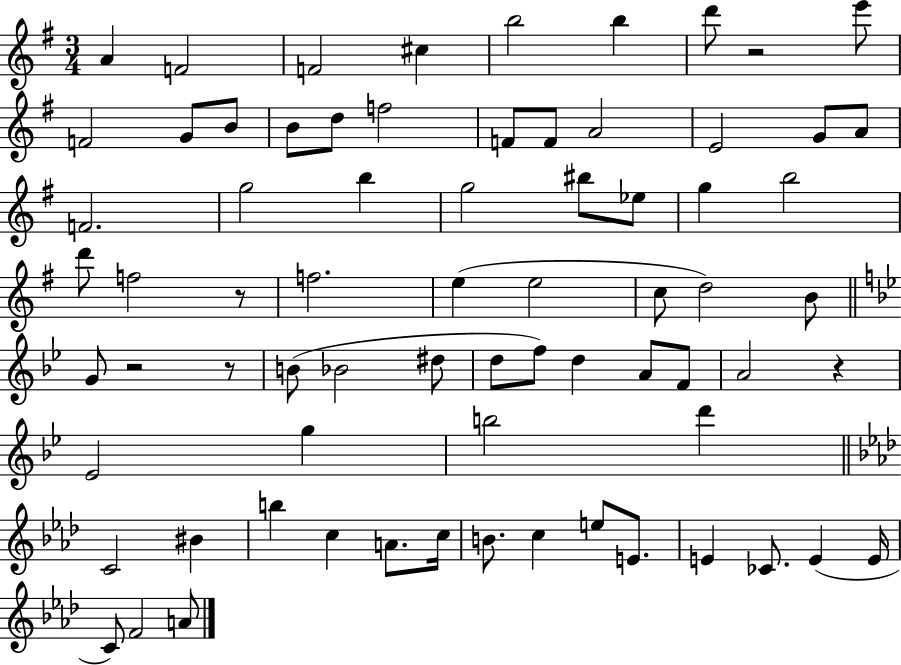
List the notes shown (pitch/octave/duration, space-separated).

A4/q F4/h F4/h C#5/q B5/h B5/q D6/e R/h E6/e F4/h G4/e B4/e B4/e D5/e F5/h F4/e F4/e A4/h E4/h G4/e A4/e F4/h. G5/h B5/q G5/h B#5/e Eb5/e G5/q B5/h D6/e F5/h R/e F5/h. E5/q E5/h C5/e D5/h B4/e G4/e R/h R/e B4/e Bb4/h D#5/e D5/e F5/e D5/q A4/e F4/e A4/h R/q Eb4/h G5/q B5/h D6/q C4/h B#4/q B5/q C5/q A4/e. C5/s B4/e. C5/q E5/e E4/e. E4/q Cb4/e. E4/q E4/s C4/e F4/h A4/e